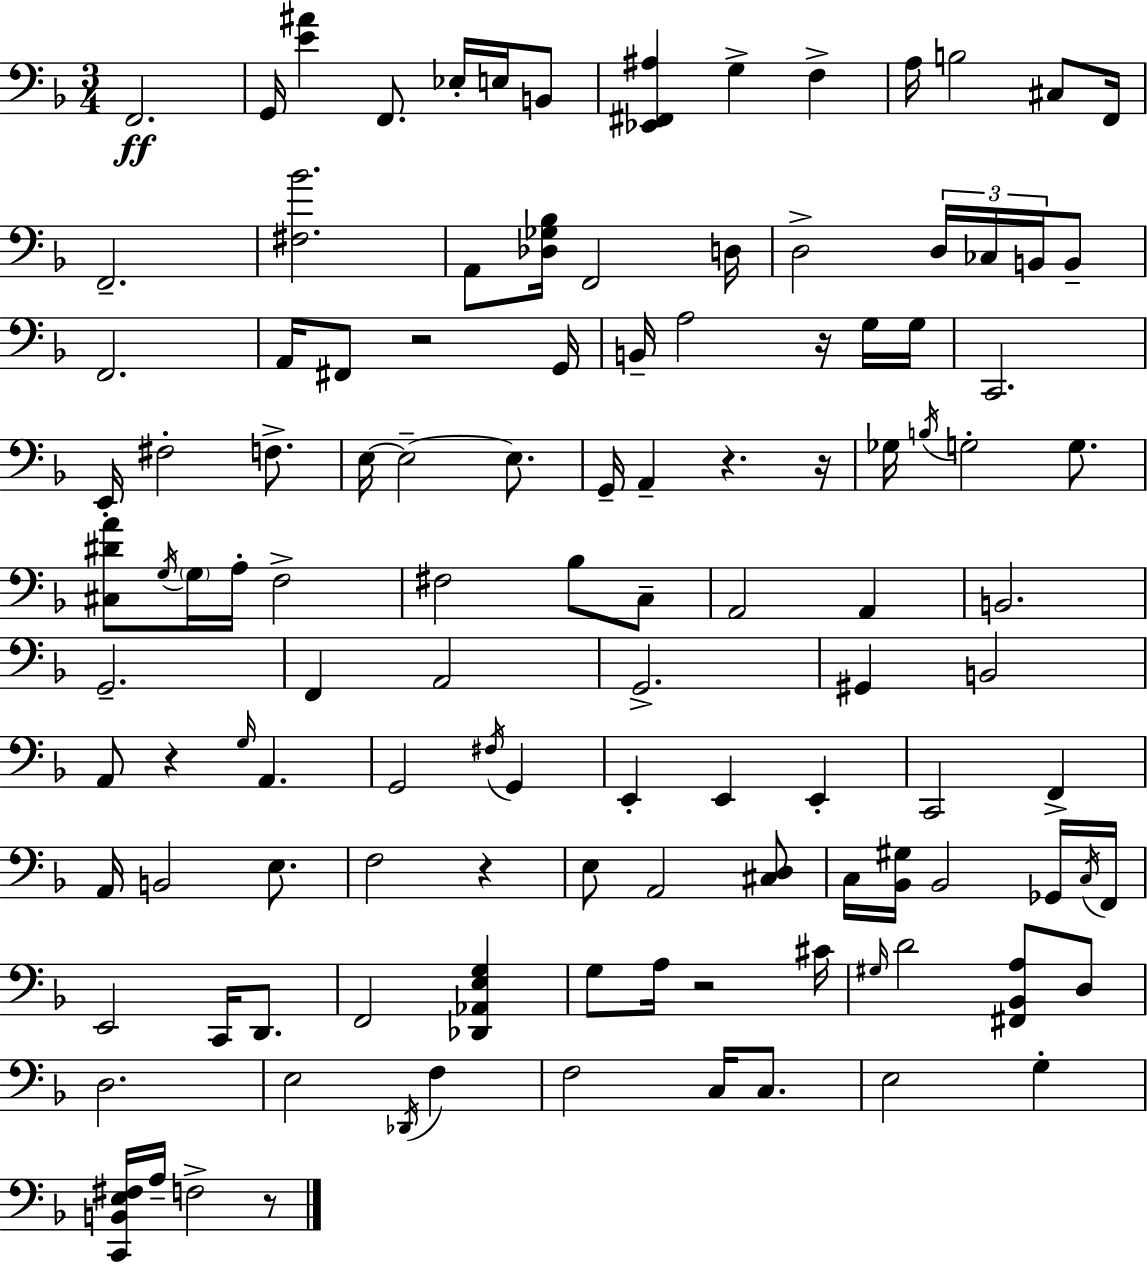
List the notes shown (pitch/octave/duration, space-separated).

F2/h. G2/s [E4,A#4]/q F2/e. Eb3/s E3/s B2/e [Eb2,F#2,A#3]/q G3/q F3/q A3/s B3/h C#3/e F2/s F2/h. [F#3,Bb4]/h. A2/e [Db3,Gb3,Bb3]/s F2/h D3/s D3/h 3(D3/s Cb3/s B2/s) B2/e F2/h. A2/s F#2/e R/h G2/s B2/s A3/h R/s G3/s G3/s C2/h. E2/s F#3/h F3/e. E3/s E3/h E3/e. G2/s A2/q R/q. R/s Gb3/s {B3/s} G3/h G3/e. [C#3,D#4,A4]/e {G3/s} G3/s A3/s F3/h F#3/h Bb3/e C3/e A2/h A2/q B2/h. G2/h. F2/q A2/h G2/h. G#2/q B2/h A2/e R/q {G3/s} A2/q. G2/h {F#3/s} G2/q E2/q E2/q E2/q C2/h F2/q A2/s B2/h E3/e. F3/h R/q E3/e A2/h [C#3,D3]/e C3/s [Bb2,G#3]/s Bb2/h Gb2/s {C3/s} F2/s E2/h C2/s D2/e. F2/h [Db2,Ab2,E3,G3]/q G3/e A3/s R/h C#4/s {G#3/s} D4/h [F#2,Bb2,A3]/e D3/e D3/h. E3/h {Db2/s} F3/q F3/h C3/s C3/e. E3/h G3/q [C2,B2,E3,F#3]/s A3/s F3/h R/e